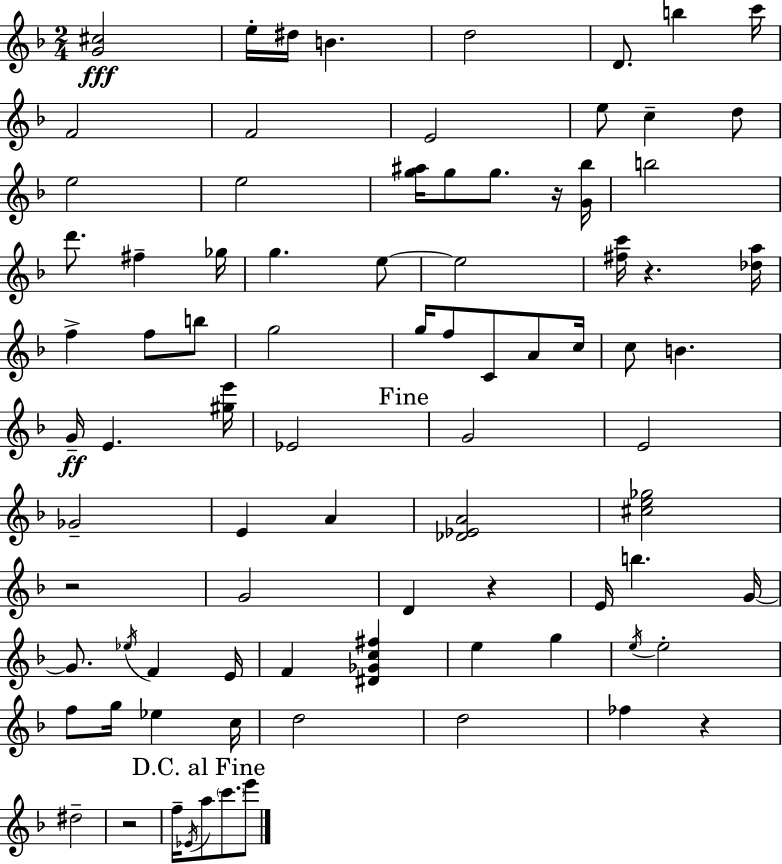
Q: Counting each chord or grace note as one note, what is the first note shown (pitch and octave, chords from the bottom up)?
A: [G4,C#5]